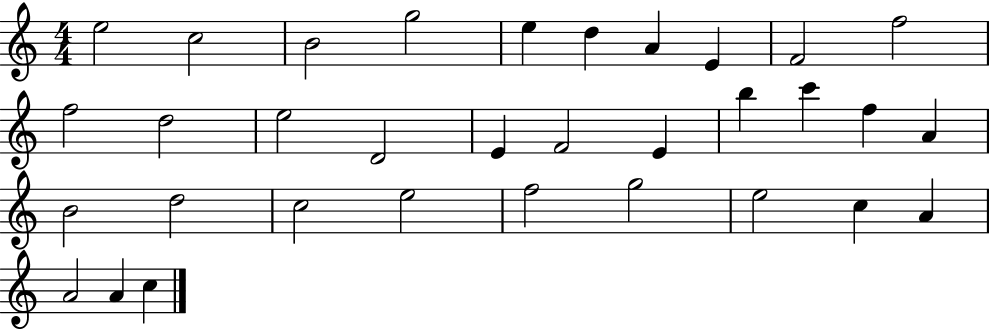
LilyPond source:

{
  \clef treble
  \numericTimeSignature
  \time 4/4
  \key c \major
  e''2 c''2 | b'2 g''2 | e''4 d''4 a'4 e'4 | f'2 f''2 | \break f''2 d''2 | e''2 d'2 | e'4 f'2 e'4 | b''4 c'''4 f''4 a'4 | \break b'2 d''2 | c''2 e''2 | f''2 g''2 | e''2 c''4 a'4 | \break a'2 a'4 c''4 | \bar "|."
}